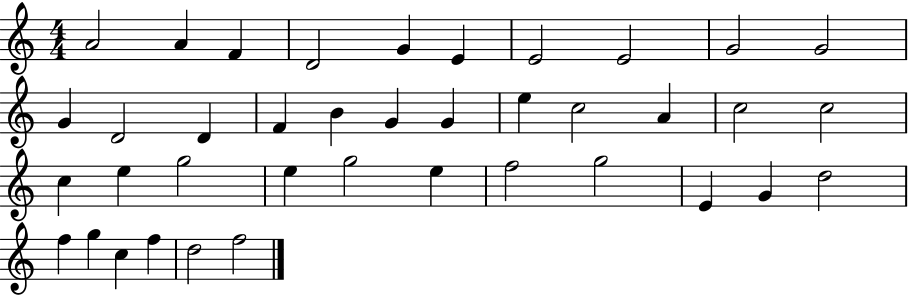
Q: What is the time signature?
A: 4/4